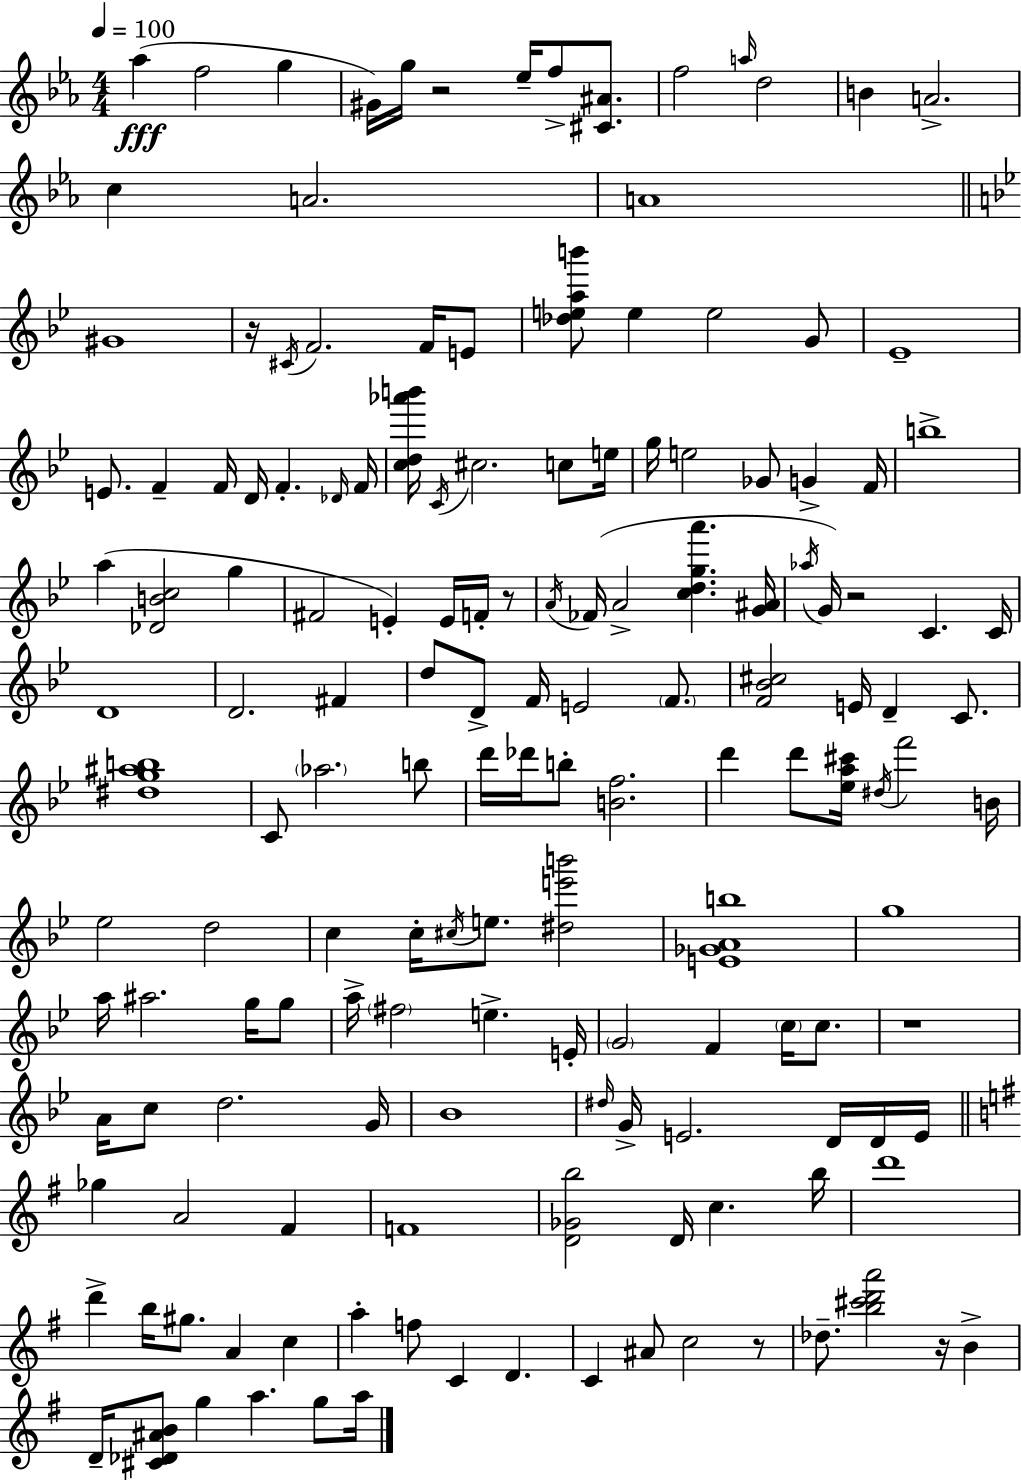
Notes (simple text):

Ab5/q F5/h G5/q G#4/s G5/s R/h Eb5/s F5/e [C#4,A#4]/e. F5/h {A5/s} D5/h B4/q A4/h. C5/q A4/h. A4/w G#4/w R/s {C#4/s} F4/h. F4/s E4/e [Db5,E5,A5,B6]/e E5/q E5/h G4/e Eb4/w E4/e. F4/q F4/s D4/s F4/q. {Db4/s} F4/s [C5,D5,Ab6,B6]/s {C4/s} C#5/h. C5/e E5/s G5/s E5/h Gb4/e G4/q F4/s B5/w A5/q [Db4,B4,C5]/h G5/q F#4/h E4/q E4/s F4/s R/e {A4/s} Fb4/s A4/h [C5,D5,G5,A6]/q. [G4,A#4]/s {Ab5/s} G4/s R/h C4/q. C4/s D4/w D4/h. F#4/q D5/e D4/e F4/s E4/h F4/e. [F4,Bb4,C#5]/h E4/s D4/q C4/e. [D#5,G5,A#5,B5]/w C4/e Ab5/h. B5/e D6/s Db6/s B5/e [B4,F5]/h. D6/q D6/e [Eb5,A5,C#6]/s {D#5/s} F6/h B4/s Eb5/h D5/h C5/q C5/s {C#5/s} E5/e. [D#5,E6,B6]/h [E4,Gb4,A4,B5]/w G5/w A5/s A#5/h. G5/s G5/e A5/s F#5/h E5/q. E4/s G4/h F4/q C5/s C5/e. R/w A4/s C5/e D5/h. G4/s Bb4/w {D#5/s} G4/s E4/h. D4/s D4/s E4/s Gb5/q A4/h F#4/q F4/w [D4,Gb4,B5]/h D4/s C5/q. B5/s D6/w D6/q B5/s G#5/e. A4/q C5/q A5/q F5/e C4/q D4/q. C4/q A#4/e C5/h R/e Db5/e. [B5,C#6,D6,A6]/h R/s B4/q D4/s [C#4,Db4,A#4,B4]/e G5/q A5/q. G5/e A5/s